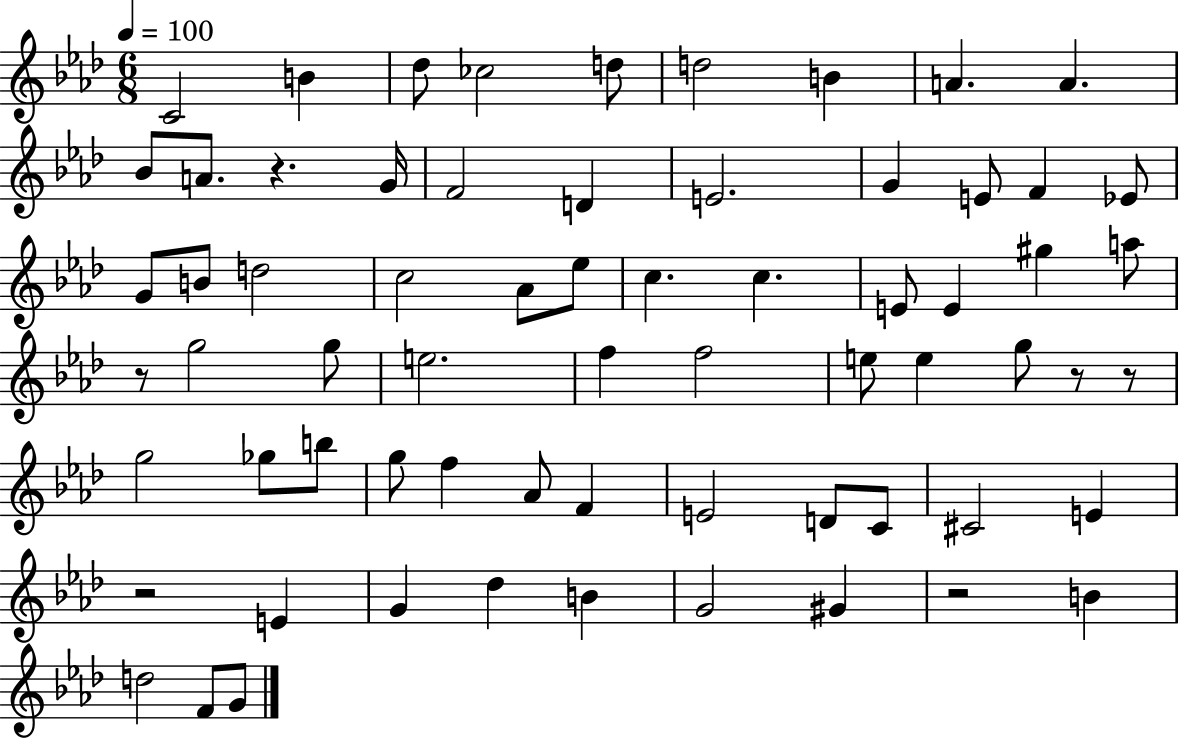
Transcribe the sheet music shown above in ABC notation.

X:1
T:
M:6/8
L:1/8
Q:1/4=100
K:Ab
C4 =B2 | d _c4 =d | =d4 =B2 | =A3 =A3 |
B =A3/2 z3 G/2 | F4 =D2 | =E6 | G2 =E F2 _E |
G =B =d4 | c4 A e | c3 c3 | =E =E2 ^g2 =a |
z g4 g | =e6 | f2 f4 | =e =e2 g z z |
g4 _g =b | g f2 A F2 | =E4 =D C | ^C4 =E2 |
z4 =E2 | G2 d2 =B2 | G4 ^G2 | z4 =B2 |
=d4 F G |]